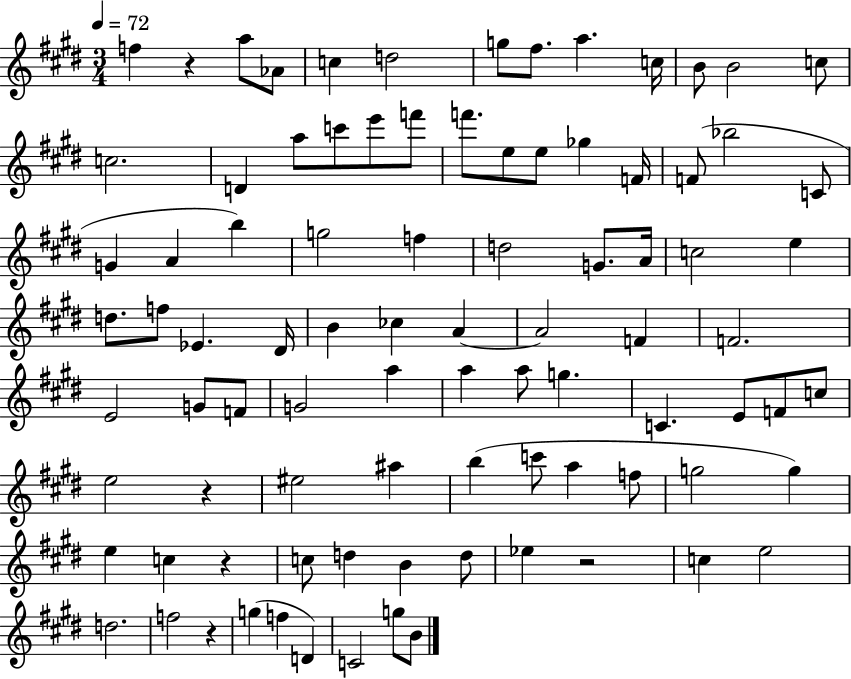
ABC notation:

X:1
T:
M:3/4
L:1/8
Q:1/4=72
K:E
=f2 z2 a _A | =c2 =d4 | =g f3/2 a3 =c/2 | B B4 =c |
=c6 | =D2 a =c' e' =f' | =f'3/2 e e _g2 =F/2 | (=F _b4 =C |
=G2 A2 b2) | =g4 =f2 | =d4 =G3/2 A/2 | =c4 e2 |
=d3/2 =f _E3 ^D/2 | B2 _c2 A2- | A4 =F2 | =F6 |
E4 =G =F | =G4 a2 | a2 a =g3 | =C3 E =F =c |
e4 z2 | ^e4 ^a2 | (b2 =c' a2 =f | =g4 =g2) |
e2 =c2 z2 | =c =d2 B2 =d | _e2 z4 | =c2 e4 |
=d6 | =f4 z2 | (=g2 =f2 =D2) | =C4 =g B |]